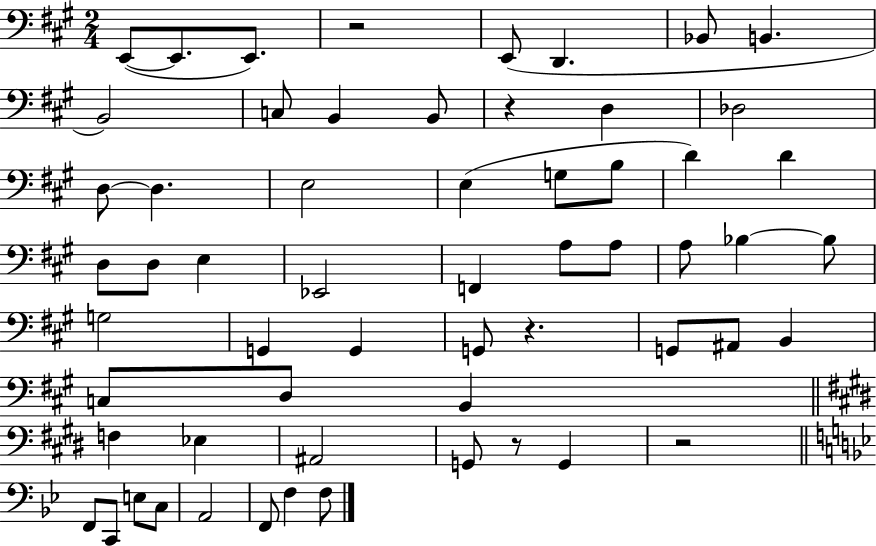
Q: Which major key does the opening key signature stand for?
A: A major